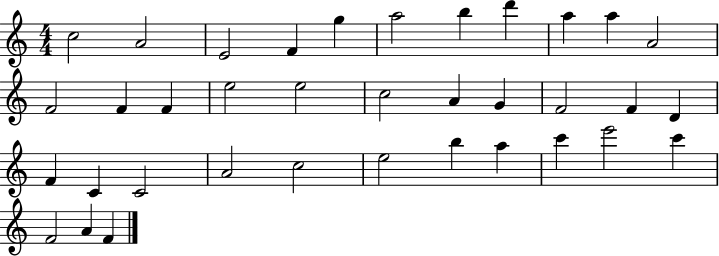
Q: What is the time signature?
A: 4/4